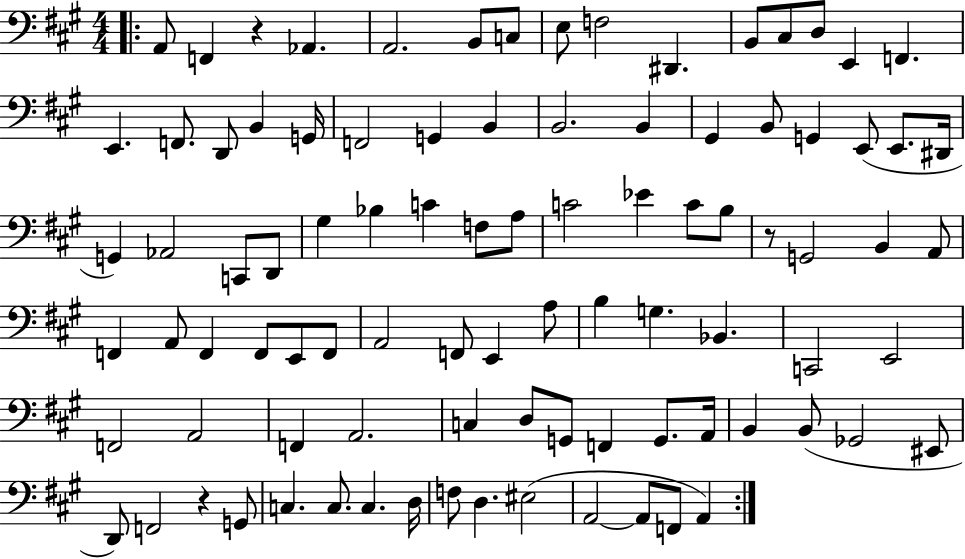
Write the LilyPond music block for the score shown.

{
  \clef bass
  \numericTimeSignature
  \time 4/4
  \key a \major
  \repeat volta 2 { \bar ".|:" a,8 f,4 r4 aes,4. | a,2. b,8 c8 | e8 f2 dis,4. | b,8 cis8 d8 e,4 f,4. | \break e,4. f,8. d,8 b,4 g,16 | f,2 g,4 b,4 | b,2. b,4 | gis,4 b,8 g,4 e,8( e,8. dis,16 | \break g,4) aes,2 c,8 d,8 | gis4 bes4 c'4 f8 a8 | c'2 ees'4 c'8 b8 | r8 g,2 b,4 a,8 | \break f,4 a,8 f,4 f,8 e,8 f,8 | a,2 f,8 e,4 a8 | b4 g4. bes,4. | c,2 e,2 | \break f,2 a,2 | f,4 a,2. | c4 d8 g,8 f,4 g,8. a,16 | b,4 b,8( ges,2 eis,8 | \break d,8) f,2 r4 g,8 | c4. c8. c4. d16 | f8 d4. eis2( | a,2~ a,8 f,8 a,4) | \break }
}